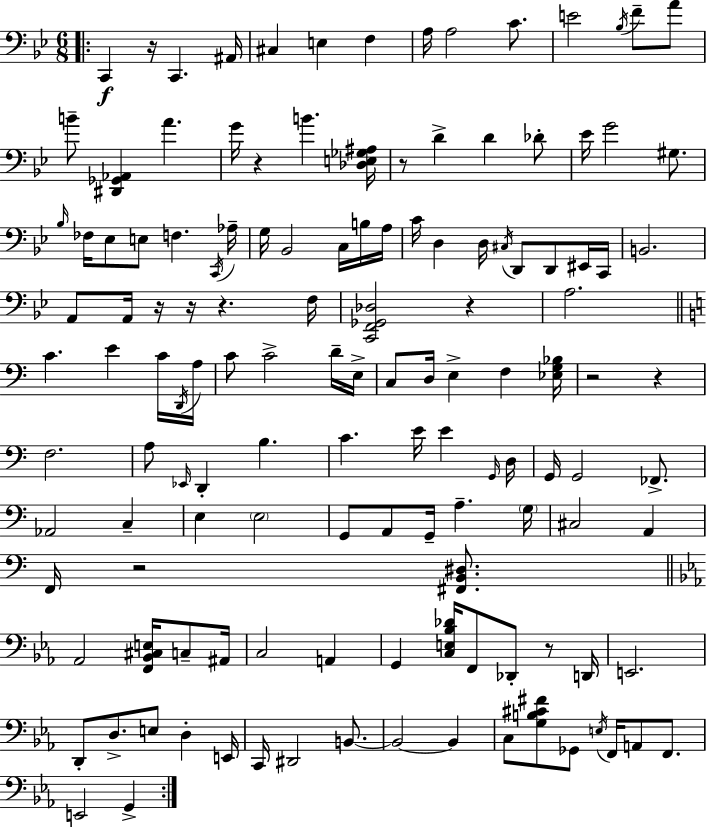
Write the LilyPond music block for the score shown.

{
  \clef bass
  \numericTimeSignature
  \time 6/8
  \key bes \major
  \repeat volta 2 { \bar ".|:" c,4\f r16 c,4. ais,16 | cis4 e4 f4 | a16 a2 c'8. | e'2 \acciaccatura { bes16 } f'8-- a'8 | \break b'8-- <dis, ges, aes,>4 a'4. | g'16 r4 b'4. <des e ges ais>16 | r8 d'4-> d'4 des'8-. | ees'16 g'2 gis8. | \break \grace { bes16 } fes16 ees8 e8 f4. \acciaccatura { c,16 } aes16-- | g16 bes,2 c16 b16 a16 | c'16 d4 d16 \acciaccatura { cis16 } d,8 d,8 eis,16 c,16 | b,2. | \break a,8 a,16 r16 r16 r4. f16 | <c, f, ges, des>2 r4 | a2. | \bar "||" \break \key c \major c'4. e'4 c'16 \acciaccatura { d,16 } a16 | c'8 c'2-> d'16-- e16-> | c8 d16 e4-> f4 <ees g bes>16 | r2 r4 | \break f2. | a8 \grace { ees,16 } d,4-. b4. | c'4. e'16 e'4 \grace { g,16 } d16 | g,16 g,2 fes,8.-> | \break aes,2 c4-- | e4 \parenthesize e2 | g,8 a,8 g,16-- a4.-- \parenthesize g16 | cis2 a,4 | \break f,16 r2 <fis, b, dis>8. | \bar "||" \break \key ees \major aes,2 <f, bes, cis e>16 c8-- ais,16 | c2 a,4 | g,4 <c e bes des'>16 f,8 des,8-. r8 d,16 | e,2. | \break d,8-. d8.-> e8 d4-. e,16 | c,16 dis,2 b,8.~ | b,2~ b,4 | c8 <g b cis' fis'>8 ges,8 \acciaccatura { e16 } f,16 a,8 f,8. | \break e,2 g,4-> | }
}